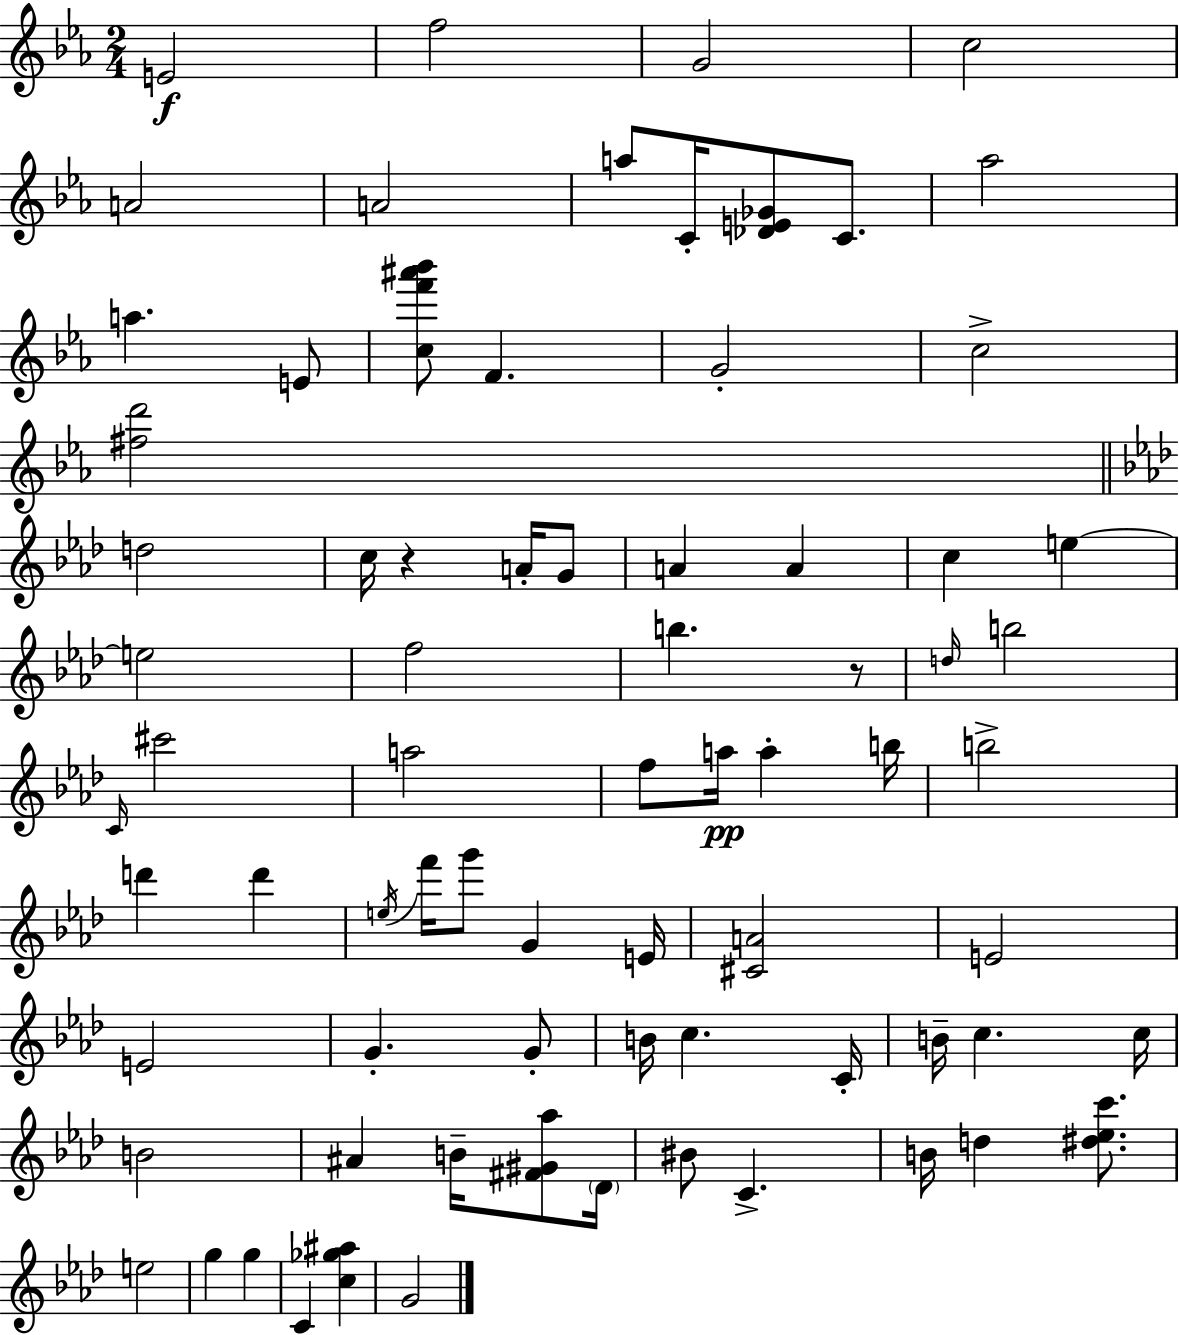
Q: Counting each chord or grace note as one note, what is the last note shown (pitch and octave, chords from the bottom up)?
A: G4